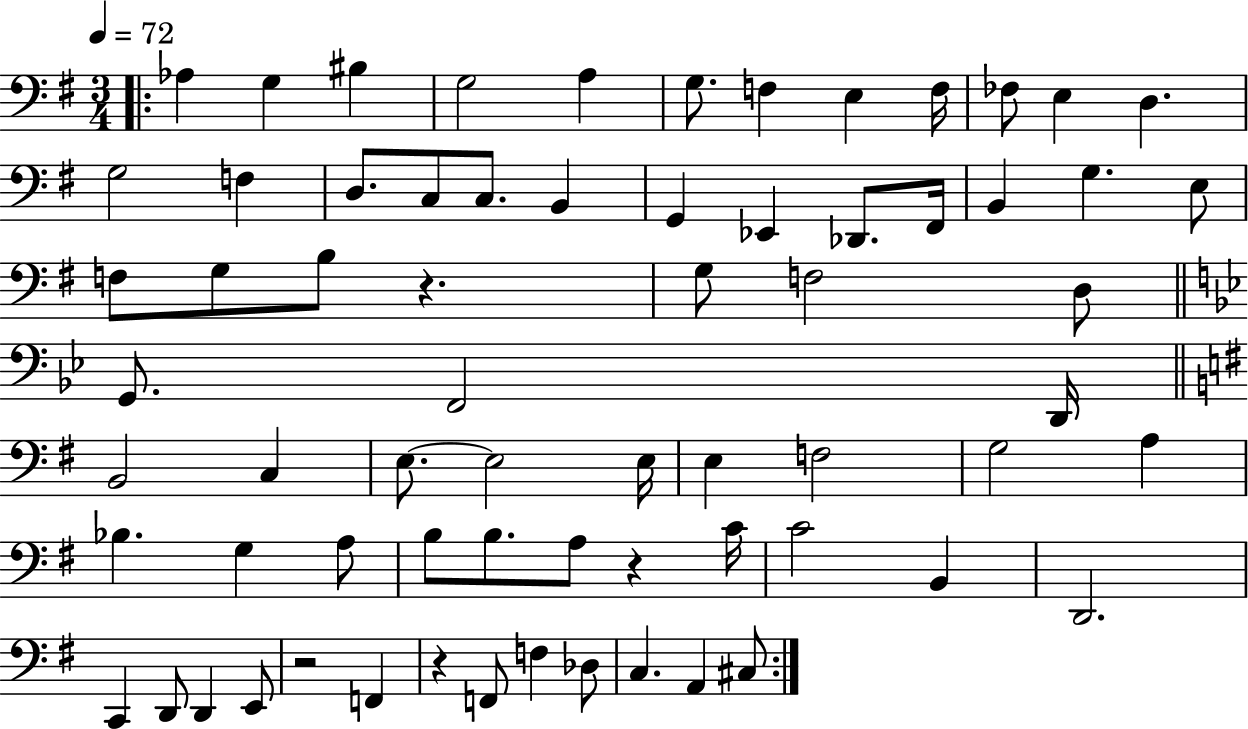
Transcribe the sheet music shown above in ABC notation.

X:1
T:
M:3/4
L:1/8
Q:1/4=72
K:G clef=bass
|: _A,2 G,2 ^B,2 | G,4 A,2 | G,3/2 =F,2 E,2 =F,/2 | _F, E,2 D,3 |
G,4 =F,2 | D,3/2 C, C,3/2 B,,2 | G,,2 _E,,2 _D,,3/2 F,,/2 | B,,2 G,3 E, |
=F, G, B, z3 | G, =F,4 D, ||
K:Bb clef=bass
G,,3/2 F,,4 D,,/2 ||
K:G clef=bass
B,,4 C,2 | E,3/2- E,4 E,/2 | E,2 =F,4 | G,4 A,2 |
_B,3 G,2 A, | B, B,3/2 A, z2 C/2 | C4 B,,2 | D,,6 |
C,,2 D,, D,,2 E,, | z4 =F,,2 | z2 =F,, =F,2 _D, | C,3 A,,2 ^C, :|